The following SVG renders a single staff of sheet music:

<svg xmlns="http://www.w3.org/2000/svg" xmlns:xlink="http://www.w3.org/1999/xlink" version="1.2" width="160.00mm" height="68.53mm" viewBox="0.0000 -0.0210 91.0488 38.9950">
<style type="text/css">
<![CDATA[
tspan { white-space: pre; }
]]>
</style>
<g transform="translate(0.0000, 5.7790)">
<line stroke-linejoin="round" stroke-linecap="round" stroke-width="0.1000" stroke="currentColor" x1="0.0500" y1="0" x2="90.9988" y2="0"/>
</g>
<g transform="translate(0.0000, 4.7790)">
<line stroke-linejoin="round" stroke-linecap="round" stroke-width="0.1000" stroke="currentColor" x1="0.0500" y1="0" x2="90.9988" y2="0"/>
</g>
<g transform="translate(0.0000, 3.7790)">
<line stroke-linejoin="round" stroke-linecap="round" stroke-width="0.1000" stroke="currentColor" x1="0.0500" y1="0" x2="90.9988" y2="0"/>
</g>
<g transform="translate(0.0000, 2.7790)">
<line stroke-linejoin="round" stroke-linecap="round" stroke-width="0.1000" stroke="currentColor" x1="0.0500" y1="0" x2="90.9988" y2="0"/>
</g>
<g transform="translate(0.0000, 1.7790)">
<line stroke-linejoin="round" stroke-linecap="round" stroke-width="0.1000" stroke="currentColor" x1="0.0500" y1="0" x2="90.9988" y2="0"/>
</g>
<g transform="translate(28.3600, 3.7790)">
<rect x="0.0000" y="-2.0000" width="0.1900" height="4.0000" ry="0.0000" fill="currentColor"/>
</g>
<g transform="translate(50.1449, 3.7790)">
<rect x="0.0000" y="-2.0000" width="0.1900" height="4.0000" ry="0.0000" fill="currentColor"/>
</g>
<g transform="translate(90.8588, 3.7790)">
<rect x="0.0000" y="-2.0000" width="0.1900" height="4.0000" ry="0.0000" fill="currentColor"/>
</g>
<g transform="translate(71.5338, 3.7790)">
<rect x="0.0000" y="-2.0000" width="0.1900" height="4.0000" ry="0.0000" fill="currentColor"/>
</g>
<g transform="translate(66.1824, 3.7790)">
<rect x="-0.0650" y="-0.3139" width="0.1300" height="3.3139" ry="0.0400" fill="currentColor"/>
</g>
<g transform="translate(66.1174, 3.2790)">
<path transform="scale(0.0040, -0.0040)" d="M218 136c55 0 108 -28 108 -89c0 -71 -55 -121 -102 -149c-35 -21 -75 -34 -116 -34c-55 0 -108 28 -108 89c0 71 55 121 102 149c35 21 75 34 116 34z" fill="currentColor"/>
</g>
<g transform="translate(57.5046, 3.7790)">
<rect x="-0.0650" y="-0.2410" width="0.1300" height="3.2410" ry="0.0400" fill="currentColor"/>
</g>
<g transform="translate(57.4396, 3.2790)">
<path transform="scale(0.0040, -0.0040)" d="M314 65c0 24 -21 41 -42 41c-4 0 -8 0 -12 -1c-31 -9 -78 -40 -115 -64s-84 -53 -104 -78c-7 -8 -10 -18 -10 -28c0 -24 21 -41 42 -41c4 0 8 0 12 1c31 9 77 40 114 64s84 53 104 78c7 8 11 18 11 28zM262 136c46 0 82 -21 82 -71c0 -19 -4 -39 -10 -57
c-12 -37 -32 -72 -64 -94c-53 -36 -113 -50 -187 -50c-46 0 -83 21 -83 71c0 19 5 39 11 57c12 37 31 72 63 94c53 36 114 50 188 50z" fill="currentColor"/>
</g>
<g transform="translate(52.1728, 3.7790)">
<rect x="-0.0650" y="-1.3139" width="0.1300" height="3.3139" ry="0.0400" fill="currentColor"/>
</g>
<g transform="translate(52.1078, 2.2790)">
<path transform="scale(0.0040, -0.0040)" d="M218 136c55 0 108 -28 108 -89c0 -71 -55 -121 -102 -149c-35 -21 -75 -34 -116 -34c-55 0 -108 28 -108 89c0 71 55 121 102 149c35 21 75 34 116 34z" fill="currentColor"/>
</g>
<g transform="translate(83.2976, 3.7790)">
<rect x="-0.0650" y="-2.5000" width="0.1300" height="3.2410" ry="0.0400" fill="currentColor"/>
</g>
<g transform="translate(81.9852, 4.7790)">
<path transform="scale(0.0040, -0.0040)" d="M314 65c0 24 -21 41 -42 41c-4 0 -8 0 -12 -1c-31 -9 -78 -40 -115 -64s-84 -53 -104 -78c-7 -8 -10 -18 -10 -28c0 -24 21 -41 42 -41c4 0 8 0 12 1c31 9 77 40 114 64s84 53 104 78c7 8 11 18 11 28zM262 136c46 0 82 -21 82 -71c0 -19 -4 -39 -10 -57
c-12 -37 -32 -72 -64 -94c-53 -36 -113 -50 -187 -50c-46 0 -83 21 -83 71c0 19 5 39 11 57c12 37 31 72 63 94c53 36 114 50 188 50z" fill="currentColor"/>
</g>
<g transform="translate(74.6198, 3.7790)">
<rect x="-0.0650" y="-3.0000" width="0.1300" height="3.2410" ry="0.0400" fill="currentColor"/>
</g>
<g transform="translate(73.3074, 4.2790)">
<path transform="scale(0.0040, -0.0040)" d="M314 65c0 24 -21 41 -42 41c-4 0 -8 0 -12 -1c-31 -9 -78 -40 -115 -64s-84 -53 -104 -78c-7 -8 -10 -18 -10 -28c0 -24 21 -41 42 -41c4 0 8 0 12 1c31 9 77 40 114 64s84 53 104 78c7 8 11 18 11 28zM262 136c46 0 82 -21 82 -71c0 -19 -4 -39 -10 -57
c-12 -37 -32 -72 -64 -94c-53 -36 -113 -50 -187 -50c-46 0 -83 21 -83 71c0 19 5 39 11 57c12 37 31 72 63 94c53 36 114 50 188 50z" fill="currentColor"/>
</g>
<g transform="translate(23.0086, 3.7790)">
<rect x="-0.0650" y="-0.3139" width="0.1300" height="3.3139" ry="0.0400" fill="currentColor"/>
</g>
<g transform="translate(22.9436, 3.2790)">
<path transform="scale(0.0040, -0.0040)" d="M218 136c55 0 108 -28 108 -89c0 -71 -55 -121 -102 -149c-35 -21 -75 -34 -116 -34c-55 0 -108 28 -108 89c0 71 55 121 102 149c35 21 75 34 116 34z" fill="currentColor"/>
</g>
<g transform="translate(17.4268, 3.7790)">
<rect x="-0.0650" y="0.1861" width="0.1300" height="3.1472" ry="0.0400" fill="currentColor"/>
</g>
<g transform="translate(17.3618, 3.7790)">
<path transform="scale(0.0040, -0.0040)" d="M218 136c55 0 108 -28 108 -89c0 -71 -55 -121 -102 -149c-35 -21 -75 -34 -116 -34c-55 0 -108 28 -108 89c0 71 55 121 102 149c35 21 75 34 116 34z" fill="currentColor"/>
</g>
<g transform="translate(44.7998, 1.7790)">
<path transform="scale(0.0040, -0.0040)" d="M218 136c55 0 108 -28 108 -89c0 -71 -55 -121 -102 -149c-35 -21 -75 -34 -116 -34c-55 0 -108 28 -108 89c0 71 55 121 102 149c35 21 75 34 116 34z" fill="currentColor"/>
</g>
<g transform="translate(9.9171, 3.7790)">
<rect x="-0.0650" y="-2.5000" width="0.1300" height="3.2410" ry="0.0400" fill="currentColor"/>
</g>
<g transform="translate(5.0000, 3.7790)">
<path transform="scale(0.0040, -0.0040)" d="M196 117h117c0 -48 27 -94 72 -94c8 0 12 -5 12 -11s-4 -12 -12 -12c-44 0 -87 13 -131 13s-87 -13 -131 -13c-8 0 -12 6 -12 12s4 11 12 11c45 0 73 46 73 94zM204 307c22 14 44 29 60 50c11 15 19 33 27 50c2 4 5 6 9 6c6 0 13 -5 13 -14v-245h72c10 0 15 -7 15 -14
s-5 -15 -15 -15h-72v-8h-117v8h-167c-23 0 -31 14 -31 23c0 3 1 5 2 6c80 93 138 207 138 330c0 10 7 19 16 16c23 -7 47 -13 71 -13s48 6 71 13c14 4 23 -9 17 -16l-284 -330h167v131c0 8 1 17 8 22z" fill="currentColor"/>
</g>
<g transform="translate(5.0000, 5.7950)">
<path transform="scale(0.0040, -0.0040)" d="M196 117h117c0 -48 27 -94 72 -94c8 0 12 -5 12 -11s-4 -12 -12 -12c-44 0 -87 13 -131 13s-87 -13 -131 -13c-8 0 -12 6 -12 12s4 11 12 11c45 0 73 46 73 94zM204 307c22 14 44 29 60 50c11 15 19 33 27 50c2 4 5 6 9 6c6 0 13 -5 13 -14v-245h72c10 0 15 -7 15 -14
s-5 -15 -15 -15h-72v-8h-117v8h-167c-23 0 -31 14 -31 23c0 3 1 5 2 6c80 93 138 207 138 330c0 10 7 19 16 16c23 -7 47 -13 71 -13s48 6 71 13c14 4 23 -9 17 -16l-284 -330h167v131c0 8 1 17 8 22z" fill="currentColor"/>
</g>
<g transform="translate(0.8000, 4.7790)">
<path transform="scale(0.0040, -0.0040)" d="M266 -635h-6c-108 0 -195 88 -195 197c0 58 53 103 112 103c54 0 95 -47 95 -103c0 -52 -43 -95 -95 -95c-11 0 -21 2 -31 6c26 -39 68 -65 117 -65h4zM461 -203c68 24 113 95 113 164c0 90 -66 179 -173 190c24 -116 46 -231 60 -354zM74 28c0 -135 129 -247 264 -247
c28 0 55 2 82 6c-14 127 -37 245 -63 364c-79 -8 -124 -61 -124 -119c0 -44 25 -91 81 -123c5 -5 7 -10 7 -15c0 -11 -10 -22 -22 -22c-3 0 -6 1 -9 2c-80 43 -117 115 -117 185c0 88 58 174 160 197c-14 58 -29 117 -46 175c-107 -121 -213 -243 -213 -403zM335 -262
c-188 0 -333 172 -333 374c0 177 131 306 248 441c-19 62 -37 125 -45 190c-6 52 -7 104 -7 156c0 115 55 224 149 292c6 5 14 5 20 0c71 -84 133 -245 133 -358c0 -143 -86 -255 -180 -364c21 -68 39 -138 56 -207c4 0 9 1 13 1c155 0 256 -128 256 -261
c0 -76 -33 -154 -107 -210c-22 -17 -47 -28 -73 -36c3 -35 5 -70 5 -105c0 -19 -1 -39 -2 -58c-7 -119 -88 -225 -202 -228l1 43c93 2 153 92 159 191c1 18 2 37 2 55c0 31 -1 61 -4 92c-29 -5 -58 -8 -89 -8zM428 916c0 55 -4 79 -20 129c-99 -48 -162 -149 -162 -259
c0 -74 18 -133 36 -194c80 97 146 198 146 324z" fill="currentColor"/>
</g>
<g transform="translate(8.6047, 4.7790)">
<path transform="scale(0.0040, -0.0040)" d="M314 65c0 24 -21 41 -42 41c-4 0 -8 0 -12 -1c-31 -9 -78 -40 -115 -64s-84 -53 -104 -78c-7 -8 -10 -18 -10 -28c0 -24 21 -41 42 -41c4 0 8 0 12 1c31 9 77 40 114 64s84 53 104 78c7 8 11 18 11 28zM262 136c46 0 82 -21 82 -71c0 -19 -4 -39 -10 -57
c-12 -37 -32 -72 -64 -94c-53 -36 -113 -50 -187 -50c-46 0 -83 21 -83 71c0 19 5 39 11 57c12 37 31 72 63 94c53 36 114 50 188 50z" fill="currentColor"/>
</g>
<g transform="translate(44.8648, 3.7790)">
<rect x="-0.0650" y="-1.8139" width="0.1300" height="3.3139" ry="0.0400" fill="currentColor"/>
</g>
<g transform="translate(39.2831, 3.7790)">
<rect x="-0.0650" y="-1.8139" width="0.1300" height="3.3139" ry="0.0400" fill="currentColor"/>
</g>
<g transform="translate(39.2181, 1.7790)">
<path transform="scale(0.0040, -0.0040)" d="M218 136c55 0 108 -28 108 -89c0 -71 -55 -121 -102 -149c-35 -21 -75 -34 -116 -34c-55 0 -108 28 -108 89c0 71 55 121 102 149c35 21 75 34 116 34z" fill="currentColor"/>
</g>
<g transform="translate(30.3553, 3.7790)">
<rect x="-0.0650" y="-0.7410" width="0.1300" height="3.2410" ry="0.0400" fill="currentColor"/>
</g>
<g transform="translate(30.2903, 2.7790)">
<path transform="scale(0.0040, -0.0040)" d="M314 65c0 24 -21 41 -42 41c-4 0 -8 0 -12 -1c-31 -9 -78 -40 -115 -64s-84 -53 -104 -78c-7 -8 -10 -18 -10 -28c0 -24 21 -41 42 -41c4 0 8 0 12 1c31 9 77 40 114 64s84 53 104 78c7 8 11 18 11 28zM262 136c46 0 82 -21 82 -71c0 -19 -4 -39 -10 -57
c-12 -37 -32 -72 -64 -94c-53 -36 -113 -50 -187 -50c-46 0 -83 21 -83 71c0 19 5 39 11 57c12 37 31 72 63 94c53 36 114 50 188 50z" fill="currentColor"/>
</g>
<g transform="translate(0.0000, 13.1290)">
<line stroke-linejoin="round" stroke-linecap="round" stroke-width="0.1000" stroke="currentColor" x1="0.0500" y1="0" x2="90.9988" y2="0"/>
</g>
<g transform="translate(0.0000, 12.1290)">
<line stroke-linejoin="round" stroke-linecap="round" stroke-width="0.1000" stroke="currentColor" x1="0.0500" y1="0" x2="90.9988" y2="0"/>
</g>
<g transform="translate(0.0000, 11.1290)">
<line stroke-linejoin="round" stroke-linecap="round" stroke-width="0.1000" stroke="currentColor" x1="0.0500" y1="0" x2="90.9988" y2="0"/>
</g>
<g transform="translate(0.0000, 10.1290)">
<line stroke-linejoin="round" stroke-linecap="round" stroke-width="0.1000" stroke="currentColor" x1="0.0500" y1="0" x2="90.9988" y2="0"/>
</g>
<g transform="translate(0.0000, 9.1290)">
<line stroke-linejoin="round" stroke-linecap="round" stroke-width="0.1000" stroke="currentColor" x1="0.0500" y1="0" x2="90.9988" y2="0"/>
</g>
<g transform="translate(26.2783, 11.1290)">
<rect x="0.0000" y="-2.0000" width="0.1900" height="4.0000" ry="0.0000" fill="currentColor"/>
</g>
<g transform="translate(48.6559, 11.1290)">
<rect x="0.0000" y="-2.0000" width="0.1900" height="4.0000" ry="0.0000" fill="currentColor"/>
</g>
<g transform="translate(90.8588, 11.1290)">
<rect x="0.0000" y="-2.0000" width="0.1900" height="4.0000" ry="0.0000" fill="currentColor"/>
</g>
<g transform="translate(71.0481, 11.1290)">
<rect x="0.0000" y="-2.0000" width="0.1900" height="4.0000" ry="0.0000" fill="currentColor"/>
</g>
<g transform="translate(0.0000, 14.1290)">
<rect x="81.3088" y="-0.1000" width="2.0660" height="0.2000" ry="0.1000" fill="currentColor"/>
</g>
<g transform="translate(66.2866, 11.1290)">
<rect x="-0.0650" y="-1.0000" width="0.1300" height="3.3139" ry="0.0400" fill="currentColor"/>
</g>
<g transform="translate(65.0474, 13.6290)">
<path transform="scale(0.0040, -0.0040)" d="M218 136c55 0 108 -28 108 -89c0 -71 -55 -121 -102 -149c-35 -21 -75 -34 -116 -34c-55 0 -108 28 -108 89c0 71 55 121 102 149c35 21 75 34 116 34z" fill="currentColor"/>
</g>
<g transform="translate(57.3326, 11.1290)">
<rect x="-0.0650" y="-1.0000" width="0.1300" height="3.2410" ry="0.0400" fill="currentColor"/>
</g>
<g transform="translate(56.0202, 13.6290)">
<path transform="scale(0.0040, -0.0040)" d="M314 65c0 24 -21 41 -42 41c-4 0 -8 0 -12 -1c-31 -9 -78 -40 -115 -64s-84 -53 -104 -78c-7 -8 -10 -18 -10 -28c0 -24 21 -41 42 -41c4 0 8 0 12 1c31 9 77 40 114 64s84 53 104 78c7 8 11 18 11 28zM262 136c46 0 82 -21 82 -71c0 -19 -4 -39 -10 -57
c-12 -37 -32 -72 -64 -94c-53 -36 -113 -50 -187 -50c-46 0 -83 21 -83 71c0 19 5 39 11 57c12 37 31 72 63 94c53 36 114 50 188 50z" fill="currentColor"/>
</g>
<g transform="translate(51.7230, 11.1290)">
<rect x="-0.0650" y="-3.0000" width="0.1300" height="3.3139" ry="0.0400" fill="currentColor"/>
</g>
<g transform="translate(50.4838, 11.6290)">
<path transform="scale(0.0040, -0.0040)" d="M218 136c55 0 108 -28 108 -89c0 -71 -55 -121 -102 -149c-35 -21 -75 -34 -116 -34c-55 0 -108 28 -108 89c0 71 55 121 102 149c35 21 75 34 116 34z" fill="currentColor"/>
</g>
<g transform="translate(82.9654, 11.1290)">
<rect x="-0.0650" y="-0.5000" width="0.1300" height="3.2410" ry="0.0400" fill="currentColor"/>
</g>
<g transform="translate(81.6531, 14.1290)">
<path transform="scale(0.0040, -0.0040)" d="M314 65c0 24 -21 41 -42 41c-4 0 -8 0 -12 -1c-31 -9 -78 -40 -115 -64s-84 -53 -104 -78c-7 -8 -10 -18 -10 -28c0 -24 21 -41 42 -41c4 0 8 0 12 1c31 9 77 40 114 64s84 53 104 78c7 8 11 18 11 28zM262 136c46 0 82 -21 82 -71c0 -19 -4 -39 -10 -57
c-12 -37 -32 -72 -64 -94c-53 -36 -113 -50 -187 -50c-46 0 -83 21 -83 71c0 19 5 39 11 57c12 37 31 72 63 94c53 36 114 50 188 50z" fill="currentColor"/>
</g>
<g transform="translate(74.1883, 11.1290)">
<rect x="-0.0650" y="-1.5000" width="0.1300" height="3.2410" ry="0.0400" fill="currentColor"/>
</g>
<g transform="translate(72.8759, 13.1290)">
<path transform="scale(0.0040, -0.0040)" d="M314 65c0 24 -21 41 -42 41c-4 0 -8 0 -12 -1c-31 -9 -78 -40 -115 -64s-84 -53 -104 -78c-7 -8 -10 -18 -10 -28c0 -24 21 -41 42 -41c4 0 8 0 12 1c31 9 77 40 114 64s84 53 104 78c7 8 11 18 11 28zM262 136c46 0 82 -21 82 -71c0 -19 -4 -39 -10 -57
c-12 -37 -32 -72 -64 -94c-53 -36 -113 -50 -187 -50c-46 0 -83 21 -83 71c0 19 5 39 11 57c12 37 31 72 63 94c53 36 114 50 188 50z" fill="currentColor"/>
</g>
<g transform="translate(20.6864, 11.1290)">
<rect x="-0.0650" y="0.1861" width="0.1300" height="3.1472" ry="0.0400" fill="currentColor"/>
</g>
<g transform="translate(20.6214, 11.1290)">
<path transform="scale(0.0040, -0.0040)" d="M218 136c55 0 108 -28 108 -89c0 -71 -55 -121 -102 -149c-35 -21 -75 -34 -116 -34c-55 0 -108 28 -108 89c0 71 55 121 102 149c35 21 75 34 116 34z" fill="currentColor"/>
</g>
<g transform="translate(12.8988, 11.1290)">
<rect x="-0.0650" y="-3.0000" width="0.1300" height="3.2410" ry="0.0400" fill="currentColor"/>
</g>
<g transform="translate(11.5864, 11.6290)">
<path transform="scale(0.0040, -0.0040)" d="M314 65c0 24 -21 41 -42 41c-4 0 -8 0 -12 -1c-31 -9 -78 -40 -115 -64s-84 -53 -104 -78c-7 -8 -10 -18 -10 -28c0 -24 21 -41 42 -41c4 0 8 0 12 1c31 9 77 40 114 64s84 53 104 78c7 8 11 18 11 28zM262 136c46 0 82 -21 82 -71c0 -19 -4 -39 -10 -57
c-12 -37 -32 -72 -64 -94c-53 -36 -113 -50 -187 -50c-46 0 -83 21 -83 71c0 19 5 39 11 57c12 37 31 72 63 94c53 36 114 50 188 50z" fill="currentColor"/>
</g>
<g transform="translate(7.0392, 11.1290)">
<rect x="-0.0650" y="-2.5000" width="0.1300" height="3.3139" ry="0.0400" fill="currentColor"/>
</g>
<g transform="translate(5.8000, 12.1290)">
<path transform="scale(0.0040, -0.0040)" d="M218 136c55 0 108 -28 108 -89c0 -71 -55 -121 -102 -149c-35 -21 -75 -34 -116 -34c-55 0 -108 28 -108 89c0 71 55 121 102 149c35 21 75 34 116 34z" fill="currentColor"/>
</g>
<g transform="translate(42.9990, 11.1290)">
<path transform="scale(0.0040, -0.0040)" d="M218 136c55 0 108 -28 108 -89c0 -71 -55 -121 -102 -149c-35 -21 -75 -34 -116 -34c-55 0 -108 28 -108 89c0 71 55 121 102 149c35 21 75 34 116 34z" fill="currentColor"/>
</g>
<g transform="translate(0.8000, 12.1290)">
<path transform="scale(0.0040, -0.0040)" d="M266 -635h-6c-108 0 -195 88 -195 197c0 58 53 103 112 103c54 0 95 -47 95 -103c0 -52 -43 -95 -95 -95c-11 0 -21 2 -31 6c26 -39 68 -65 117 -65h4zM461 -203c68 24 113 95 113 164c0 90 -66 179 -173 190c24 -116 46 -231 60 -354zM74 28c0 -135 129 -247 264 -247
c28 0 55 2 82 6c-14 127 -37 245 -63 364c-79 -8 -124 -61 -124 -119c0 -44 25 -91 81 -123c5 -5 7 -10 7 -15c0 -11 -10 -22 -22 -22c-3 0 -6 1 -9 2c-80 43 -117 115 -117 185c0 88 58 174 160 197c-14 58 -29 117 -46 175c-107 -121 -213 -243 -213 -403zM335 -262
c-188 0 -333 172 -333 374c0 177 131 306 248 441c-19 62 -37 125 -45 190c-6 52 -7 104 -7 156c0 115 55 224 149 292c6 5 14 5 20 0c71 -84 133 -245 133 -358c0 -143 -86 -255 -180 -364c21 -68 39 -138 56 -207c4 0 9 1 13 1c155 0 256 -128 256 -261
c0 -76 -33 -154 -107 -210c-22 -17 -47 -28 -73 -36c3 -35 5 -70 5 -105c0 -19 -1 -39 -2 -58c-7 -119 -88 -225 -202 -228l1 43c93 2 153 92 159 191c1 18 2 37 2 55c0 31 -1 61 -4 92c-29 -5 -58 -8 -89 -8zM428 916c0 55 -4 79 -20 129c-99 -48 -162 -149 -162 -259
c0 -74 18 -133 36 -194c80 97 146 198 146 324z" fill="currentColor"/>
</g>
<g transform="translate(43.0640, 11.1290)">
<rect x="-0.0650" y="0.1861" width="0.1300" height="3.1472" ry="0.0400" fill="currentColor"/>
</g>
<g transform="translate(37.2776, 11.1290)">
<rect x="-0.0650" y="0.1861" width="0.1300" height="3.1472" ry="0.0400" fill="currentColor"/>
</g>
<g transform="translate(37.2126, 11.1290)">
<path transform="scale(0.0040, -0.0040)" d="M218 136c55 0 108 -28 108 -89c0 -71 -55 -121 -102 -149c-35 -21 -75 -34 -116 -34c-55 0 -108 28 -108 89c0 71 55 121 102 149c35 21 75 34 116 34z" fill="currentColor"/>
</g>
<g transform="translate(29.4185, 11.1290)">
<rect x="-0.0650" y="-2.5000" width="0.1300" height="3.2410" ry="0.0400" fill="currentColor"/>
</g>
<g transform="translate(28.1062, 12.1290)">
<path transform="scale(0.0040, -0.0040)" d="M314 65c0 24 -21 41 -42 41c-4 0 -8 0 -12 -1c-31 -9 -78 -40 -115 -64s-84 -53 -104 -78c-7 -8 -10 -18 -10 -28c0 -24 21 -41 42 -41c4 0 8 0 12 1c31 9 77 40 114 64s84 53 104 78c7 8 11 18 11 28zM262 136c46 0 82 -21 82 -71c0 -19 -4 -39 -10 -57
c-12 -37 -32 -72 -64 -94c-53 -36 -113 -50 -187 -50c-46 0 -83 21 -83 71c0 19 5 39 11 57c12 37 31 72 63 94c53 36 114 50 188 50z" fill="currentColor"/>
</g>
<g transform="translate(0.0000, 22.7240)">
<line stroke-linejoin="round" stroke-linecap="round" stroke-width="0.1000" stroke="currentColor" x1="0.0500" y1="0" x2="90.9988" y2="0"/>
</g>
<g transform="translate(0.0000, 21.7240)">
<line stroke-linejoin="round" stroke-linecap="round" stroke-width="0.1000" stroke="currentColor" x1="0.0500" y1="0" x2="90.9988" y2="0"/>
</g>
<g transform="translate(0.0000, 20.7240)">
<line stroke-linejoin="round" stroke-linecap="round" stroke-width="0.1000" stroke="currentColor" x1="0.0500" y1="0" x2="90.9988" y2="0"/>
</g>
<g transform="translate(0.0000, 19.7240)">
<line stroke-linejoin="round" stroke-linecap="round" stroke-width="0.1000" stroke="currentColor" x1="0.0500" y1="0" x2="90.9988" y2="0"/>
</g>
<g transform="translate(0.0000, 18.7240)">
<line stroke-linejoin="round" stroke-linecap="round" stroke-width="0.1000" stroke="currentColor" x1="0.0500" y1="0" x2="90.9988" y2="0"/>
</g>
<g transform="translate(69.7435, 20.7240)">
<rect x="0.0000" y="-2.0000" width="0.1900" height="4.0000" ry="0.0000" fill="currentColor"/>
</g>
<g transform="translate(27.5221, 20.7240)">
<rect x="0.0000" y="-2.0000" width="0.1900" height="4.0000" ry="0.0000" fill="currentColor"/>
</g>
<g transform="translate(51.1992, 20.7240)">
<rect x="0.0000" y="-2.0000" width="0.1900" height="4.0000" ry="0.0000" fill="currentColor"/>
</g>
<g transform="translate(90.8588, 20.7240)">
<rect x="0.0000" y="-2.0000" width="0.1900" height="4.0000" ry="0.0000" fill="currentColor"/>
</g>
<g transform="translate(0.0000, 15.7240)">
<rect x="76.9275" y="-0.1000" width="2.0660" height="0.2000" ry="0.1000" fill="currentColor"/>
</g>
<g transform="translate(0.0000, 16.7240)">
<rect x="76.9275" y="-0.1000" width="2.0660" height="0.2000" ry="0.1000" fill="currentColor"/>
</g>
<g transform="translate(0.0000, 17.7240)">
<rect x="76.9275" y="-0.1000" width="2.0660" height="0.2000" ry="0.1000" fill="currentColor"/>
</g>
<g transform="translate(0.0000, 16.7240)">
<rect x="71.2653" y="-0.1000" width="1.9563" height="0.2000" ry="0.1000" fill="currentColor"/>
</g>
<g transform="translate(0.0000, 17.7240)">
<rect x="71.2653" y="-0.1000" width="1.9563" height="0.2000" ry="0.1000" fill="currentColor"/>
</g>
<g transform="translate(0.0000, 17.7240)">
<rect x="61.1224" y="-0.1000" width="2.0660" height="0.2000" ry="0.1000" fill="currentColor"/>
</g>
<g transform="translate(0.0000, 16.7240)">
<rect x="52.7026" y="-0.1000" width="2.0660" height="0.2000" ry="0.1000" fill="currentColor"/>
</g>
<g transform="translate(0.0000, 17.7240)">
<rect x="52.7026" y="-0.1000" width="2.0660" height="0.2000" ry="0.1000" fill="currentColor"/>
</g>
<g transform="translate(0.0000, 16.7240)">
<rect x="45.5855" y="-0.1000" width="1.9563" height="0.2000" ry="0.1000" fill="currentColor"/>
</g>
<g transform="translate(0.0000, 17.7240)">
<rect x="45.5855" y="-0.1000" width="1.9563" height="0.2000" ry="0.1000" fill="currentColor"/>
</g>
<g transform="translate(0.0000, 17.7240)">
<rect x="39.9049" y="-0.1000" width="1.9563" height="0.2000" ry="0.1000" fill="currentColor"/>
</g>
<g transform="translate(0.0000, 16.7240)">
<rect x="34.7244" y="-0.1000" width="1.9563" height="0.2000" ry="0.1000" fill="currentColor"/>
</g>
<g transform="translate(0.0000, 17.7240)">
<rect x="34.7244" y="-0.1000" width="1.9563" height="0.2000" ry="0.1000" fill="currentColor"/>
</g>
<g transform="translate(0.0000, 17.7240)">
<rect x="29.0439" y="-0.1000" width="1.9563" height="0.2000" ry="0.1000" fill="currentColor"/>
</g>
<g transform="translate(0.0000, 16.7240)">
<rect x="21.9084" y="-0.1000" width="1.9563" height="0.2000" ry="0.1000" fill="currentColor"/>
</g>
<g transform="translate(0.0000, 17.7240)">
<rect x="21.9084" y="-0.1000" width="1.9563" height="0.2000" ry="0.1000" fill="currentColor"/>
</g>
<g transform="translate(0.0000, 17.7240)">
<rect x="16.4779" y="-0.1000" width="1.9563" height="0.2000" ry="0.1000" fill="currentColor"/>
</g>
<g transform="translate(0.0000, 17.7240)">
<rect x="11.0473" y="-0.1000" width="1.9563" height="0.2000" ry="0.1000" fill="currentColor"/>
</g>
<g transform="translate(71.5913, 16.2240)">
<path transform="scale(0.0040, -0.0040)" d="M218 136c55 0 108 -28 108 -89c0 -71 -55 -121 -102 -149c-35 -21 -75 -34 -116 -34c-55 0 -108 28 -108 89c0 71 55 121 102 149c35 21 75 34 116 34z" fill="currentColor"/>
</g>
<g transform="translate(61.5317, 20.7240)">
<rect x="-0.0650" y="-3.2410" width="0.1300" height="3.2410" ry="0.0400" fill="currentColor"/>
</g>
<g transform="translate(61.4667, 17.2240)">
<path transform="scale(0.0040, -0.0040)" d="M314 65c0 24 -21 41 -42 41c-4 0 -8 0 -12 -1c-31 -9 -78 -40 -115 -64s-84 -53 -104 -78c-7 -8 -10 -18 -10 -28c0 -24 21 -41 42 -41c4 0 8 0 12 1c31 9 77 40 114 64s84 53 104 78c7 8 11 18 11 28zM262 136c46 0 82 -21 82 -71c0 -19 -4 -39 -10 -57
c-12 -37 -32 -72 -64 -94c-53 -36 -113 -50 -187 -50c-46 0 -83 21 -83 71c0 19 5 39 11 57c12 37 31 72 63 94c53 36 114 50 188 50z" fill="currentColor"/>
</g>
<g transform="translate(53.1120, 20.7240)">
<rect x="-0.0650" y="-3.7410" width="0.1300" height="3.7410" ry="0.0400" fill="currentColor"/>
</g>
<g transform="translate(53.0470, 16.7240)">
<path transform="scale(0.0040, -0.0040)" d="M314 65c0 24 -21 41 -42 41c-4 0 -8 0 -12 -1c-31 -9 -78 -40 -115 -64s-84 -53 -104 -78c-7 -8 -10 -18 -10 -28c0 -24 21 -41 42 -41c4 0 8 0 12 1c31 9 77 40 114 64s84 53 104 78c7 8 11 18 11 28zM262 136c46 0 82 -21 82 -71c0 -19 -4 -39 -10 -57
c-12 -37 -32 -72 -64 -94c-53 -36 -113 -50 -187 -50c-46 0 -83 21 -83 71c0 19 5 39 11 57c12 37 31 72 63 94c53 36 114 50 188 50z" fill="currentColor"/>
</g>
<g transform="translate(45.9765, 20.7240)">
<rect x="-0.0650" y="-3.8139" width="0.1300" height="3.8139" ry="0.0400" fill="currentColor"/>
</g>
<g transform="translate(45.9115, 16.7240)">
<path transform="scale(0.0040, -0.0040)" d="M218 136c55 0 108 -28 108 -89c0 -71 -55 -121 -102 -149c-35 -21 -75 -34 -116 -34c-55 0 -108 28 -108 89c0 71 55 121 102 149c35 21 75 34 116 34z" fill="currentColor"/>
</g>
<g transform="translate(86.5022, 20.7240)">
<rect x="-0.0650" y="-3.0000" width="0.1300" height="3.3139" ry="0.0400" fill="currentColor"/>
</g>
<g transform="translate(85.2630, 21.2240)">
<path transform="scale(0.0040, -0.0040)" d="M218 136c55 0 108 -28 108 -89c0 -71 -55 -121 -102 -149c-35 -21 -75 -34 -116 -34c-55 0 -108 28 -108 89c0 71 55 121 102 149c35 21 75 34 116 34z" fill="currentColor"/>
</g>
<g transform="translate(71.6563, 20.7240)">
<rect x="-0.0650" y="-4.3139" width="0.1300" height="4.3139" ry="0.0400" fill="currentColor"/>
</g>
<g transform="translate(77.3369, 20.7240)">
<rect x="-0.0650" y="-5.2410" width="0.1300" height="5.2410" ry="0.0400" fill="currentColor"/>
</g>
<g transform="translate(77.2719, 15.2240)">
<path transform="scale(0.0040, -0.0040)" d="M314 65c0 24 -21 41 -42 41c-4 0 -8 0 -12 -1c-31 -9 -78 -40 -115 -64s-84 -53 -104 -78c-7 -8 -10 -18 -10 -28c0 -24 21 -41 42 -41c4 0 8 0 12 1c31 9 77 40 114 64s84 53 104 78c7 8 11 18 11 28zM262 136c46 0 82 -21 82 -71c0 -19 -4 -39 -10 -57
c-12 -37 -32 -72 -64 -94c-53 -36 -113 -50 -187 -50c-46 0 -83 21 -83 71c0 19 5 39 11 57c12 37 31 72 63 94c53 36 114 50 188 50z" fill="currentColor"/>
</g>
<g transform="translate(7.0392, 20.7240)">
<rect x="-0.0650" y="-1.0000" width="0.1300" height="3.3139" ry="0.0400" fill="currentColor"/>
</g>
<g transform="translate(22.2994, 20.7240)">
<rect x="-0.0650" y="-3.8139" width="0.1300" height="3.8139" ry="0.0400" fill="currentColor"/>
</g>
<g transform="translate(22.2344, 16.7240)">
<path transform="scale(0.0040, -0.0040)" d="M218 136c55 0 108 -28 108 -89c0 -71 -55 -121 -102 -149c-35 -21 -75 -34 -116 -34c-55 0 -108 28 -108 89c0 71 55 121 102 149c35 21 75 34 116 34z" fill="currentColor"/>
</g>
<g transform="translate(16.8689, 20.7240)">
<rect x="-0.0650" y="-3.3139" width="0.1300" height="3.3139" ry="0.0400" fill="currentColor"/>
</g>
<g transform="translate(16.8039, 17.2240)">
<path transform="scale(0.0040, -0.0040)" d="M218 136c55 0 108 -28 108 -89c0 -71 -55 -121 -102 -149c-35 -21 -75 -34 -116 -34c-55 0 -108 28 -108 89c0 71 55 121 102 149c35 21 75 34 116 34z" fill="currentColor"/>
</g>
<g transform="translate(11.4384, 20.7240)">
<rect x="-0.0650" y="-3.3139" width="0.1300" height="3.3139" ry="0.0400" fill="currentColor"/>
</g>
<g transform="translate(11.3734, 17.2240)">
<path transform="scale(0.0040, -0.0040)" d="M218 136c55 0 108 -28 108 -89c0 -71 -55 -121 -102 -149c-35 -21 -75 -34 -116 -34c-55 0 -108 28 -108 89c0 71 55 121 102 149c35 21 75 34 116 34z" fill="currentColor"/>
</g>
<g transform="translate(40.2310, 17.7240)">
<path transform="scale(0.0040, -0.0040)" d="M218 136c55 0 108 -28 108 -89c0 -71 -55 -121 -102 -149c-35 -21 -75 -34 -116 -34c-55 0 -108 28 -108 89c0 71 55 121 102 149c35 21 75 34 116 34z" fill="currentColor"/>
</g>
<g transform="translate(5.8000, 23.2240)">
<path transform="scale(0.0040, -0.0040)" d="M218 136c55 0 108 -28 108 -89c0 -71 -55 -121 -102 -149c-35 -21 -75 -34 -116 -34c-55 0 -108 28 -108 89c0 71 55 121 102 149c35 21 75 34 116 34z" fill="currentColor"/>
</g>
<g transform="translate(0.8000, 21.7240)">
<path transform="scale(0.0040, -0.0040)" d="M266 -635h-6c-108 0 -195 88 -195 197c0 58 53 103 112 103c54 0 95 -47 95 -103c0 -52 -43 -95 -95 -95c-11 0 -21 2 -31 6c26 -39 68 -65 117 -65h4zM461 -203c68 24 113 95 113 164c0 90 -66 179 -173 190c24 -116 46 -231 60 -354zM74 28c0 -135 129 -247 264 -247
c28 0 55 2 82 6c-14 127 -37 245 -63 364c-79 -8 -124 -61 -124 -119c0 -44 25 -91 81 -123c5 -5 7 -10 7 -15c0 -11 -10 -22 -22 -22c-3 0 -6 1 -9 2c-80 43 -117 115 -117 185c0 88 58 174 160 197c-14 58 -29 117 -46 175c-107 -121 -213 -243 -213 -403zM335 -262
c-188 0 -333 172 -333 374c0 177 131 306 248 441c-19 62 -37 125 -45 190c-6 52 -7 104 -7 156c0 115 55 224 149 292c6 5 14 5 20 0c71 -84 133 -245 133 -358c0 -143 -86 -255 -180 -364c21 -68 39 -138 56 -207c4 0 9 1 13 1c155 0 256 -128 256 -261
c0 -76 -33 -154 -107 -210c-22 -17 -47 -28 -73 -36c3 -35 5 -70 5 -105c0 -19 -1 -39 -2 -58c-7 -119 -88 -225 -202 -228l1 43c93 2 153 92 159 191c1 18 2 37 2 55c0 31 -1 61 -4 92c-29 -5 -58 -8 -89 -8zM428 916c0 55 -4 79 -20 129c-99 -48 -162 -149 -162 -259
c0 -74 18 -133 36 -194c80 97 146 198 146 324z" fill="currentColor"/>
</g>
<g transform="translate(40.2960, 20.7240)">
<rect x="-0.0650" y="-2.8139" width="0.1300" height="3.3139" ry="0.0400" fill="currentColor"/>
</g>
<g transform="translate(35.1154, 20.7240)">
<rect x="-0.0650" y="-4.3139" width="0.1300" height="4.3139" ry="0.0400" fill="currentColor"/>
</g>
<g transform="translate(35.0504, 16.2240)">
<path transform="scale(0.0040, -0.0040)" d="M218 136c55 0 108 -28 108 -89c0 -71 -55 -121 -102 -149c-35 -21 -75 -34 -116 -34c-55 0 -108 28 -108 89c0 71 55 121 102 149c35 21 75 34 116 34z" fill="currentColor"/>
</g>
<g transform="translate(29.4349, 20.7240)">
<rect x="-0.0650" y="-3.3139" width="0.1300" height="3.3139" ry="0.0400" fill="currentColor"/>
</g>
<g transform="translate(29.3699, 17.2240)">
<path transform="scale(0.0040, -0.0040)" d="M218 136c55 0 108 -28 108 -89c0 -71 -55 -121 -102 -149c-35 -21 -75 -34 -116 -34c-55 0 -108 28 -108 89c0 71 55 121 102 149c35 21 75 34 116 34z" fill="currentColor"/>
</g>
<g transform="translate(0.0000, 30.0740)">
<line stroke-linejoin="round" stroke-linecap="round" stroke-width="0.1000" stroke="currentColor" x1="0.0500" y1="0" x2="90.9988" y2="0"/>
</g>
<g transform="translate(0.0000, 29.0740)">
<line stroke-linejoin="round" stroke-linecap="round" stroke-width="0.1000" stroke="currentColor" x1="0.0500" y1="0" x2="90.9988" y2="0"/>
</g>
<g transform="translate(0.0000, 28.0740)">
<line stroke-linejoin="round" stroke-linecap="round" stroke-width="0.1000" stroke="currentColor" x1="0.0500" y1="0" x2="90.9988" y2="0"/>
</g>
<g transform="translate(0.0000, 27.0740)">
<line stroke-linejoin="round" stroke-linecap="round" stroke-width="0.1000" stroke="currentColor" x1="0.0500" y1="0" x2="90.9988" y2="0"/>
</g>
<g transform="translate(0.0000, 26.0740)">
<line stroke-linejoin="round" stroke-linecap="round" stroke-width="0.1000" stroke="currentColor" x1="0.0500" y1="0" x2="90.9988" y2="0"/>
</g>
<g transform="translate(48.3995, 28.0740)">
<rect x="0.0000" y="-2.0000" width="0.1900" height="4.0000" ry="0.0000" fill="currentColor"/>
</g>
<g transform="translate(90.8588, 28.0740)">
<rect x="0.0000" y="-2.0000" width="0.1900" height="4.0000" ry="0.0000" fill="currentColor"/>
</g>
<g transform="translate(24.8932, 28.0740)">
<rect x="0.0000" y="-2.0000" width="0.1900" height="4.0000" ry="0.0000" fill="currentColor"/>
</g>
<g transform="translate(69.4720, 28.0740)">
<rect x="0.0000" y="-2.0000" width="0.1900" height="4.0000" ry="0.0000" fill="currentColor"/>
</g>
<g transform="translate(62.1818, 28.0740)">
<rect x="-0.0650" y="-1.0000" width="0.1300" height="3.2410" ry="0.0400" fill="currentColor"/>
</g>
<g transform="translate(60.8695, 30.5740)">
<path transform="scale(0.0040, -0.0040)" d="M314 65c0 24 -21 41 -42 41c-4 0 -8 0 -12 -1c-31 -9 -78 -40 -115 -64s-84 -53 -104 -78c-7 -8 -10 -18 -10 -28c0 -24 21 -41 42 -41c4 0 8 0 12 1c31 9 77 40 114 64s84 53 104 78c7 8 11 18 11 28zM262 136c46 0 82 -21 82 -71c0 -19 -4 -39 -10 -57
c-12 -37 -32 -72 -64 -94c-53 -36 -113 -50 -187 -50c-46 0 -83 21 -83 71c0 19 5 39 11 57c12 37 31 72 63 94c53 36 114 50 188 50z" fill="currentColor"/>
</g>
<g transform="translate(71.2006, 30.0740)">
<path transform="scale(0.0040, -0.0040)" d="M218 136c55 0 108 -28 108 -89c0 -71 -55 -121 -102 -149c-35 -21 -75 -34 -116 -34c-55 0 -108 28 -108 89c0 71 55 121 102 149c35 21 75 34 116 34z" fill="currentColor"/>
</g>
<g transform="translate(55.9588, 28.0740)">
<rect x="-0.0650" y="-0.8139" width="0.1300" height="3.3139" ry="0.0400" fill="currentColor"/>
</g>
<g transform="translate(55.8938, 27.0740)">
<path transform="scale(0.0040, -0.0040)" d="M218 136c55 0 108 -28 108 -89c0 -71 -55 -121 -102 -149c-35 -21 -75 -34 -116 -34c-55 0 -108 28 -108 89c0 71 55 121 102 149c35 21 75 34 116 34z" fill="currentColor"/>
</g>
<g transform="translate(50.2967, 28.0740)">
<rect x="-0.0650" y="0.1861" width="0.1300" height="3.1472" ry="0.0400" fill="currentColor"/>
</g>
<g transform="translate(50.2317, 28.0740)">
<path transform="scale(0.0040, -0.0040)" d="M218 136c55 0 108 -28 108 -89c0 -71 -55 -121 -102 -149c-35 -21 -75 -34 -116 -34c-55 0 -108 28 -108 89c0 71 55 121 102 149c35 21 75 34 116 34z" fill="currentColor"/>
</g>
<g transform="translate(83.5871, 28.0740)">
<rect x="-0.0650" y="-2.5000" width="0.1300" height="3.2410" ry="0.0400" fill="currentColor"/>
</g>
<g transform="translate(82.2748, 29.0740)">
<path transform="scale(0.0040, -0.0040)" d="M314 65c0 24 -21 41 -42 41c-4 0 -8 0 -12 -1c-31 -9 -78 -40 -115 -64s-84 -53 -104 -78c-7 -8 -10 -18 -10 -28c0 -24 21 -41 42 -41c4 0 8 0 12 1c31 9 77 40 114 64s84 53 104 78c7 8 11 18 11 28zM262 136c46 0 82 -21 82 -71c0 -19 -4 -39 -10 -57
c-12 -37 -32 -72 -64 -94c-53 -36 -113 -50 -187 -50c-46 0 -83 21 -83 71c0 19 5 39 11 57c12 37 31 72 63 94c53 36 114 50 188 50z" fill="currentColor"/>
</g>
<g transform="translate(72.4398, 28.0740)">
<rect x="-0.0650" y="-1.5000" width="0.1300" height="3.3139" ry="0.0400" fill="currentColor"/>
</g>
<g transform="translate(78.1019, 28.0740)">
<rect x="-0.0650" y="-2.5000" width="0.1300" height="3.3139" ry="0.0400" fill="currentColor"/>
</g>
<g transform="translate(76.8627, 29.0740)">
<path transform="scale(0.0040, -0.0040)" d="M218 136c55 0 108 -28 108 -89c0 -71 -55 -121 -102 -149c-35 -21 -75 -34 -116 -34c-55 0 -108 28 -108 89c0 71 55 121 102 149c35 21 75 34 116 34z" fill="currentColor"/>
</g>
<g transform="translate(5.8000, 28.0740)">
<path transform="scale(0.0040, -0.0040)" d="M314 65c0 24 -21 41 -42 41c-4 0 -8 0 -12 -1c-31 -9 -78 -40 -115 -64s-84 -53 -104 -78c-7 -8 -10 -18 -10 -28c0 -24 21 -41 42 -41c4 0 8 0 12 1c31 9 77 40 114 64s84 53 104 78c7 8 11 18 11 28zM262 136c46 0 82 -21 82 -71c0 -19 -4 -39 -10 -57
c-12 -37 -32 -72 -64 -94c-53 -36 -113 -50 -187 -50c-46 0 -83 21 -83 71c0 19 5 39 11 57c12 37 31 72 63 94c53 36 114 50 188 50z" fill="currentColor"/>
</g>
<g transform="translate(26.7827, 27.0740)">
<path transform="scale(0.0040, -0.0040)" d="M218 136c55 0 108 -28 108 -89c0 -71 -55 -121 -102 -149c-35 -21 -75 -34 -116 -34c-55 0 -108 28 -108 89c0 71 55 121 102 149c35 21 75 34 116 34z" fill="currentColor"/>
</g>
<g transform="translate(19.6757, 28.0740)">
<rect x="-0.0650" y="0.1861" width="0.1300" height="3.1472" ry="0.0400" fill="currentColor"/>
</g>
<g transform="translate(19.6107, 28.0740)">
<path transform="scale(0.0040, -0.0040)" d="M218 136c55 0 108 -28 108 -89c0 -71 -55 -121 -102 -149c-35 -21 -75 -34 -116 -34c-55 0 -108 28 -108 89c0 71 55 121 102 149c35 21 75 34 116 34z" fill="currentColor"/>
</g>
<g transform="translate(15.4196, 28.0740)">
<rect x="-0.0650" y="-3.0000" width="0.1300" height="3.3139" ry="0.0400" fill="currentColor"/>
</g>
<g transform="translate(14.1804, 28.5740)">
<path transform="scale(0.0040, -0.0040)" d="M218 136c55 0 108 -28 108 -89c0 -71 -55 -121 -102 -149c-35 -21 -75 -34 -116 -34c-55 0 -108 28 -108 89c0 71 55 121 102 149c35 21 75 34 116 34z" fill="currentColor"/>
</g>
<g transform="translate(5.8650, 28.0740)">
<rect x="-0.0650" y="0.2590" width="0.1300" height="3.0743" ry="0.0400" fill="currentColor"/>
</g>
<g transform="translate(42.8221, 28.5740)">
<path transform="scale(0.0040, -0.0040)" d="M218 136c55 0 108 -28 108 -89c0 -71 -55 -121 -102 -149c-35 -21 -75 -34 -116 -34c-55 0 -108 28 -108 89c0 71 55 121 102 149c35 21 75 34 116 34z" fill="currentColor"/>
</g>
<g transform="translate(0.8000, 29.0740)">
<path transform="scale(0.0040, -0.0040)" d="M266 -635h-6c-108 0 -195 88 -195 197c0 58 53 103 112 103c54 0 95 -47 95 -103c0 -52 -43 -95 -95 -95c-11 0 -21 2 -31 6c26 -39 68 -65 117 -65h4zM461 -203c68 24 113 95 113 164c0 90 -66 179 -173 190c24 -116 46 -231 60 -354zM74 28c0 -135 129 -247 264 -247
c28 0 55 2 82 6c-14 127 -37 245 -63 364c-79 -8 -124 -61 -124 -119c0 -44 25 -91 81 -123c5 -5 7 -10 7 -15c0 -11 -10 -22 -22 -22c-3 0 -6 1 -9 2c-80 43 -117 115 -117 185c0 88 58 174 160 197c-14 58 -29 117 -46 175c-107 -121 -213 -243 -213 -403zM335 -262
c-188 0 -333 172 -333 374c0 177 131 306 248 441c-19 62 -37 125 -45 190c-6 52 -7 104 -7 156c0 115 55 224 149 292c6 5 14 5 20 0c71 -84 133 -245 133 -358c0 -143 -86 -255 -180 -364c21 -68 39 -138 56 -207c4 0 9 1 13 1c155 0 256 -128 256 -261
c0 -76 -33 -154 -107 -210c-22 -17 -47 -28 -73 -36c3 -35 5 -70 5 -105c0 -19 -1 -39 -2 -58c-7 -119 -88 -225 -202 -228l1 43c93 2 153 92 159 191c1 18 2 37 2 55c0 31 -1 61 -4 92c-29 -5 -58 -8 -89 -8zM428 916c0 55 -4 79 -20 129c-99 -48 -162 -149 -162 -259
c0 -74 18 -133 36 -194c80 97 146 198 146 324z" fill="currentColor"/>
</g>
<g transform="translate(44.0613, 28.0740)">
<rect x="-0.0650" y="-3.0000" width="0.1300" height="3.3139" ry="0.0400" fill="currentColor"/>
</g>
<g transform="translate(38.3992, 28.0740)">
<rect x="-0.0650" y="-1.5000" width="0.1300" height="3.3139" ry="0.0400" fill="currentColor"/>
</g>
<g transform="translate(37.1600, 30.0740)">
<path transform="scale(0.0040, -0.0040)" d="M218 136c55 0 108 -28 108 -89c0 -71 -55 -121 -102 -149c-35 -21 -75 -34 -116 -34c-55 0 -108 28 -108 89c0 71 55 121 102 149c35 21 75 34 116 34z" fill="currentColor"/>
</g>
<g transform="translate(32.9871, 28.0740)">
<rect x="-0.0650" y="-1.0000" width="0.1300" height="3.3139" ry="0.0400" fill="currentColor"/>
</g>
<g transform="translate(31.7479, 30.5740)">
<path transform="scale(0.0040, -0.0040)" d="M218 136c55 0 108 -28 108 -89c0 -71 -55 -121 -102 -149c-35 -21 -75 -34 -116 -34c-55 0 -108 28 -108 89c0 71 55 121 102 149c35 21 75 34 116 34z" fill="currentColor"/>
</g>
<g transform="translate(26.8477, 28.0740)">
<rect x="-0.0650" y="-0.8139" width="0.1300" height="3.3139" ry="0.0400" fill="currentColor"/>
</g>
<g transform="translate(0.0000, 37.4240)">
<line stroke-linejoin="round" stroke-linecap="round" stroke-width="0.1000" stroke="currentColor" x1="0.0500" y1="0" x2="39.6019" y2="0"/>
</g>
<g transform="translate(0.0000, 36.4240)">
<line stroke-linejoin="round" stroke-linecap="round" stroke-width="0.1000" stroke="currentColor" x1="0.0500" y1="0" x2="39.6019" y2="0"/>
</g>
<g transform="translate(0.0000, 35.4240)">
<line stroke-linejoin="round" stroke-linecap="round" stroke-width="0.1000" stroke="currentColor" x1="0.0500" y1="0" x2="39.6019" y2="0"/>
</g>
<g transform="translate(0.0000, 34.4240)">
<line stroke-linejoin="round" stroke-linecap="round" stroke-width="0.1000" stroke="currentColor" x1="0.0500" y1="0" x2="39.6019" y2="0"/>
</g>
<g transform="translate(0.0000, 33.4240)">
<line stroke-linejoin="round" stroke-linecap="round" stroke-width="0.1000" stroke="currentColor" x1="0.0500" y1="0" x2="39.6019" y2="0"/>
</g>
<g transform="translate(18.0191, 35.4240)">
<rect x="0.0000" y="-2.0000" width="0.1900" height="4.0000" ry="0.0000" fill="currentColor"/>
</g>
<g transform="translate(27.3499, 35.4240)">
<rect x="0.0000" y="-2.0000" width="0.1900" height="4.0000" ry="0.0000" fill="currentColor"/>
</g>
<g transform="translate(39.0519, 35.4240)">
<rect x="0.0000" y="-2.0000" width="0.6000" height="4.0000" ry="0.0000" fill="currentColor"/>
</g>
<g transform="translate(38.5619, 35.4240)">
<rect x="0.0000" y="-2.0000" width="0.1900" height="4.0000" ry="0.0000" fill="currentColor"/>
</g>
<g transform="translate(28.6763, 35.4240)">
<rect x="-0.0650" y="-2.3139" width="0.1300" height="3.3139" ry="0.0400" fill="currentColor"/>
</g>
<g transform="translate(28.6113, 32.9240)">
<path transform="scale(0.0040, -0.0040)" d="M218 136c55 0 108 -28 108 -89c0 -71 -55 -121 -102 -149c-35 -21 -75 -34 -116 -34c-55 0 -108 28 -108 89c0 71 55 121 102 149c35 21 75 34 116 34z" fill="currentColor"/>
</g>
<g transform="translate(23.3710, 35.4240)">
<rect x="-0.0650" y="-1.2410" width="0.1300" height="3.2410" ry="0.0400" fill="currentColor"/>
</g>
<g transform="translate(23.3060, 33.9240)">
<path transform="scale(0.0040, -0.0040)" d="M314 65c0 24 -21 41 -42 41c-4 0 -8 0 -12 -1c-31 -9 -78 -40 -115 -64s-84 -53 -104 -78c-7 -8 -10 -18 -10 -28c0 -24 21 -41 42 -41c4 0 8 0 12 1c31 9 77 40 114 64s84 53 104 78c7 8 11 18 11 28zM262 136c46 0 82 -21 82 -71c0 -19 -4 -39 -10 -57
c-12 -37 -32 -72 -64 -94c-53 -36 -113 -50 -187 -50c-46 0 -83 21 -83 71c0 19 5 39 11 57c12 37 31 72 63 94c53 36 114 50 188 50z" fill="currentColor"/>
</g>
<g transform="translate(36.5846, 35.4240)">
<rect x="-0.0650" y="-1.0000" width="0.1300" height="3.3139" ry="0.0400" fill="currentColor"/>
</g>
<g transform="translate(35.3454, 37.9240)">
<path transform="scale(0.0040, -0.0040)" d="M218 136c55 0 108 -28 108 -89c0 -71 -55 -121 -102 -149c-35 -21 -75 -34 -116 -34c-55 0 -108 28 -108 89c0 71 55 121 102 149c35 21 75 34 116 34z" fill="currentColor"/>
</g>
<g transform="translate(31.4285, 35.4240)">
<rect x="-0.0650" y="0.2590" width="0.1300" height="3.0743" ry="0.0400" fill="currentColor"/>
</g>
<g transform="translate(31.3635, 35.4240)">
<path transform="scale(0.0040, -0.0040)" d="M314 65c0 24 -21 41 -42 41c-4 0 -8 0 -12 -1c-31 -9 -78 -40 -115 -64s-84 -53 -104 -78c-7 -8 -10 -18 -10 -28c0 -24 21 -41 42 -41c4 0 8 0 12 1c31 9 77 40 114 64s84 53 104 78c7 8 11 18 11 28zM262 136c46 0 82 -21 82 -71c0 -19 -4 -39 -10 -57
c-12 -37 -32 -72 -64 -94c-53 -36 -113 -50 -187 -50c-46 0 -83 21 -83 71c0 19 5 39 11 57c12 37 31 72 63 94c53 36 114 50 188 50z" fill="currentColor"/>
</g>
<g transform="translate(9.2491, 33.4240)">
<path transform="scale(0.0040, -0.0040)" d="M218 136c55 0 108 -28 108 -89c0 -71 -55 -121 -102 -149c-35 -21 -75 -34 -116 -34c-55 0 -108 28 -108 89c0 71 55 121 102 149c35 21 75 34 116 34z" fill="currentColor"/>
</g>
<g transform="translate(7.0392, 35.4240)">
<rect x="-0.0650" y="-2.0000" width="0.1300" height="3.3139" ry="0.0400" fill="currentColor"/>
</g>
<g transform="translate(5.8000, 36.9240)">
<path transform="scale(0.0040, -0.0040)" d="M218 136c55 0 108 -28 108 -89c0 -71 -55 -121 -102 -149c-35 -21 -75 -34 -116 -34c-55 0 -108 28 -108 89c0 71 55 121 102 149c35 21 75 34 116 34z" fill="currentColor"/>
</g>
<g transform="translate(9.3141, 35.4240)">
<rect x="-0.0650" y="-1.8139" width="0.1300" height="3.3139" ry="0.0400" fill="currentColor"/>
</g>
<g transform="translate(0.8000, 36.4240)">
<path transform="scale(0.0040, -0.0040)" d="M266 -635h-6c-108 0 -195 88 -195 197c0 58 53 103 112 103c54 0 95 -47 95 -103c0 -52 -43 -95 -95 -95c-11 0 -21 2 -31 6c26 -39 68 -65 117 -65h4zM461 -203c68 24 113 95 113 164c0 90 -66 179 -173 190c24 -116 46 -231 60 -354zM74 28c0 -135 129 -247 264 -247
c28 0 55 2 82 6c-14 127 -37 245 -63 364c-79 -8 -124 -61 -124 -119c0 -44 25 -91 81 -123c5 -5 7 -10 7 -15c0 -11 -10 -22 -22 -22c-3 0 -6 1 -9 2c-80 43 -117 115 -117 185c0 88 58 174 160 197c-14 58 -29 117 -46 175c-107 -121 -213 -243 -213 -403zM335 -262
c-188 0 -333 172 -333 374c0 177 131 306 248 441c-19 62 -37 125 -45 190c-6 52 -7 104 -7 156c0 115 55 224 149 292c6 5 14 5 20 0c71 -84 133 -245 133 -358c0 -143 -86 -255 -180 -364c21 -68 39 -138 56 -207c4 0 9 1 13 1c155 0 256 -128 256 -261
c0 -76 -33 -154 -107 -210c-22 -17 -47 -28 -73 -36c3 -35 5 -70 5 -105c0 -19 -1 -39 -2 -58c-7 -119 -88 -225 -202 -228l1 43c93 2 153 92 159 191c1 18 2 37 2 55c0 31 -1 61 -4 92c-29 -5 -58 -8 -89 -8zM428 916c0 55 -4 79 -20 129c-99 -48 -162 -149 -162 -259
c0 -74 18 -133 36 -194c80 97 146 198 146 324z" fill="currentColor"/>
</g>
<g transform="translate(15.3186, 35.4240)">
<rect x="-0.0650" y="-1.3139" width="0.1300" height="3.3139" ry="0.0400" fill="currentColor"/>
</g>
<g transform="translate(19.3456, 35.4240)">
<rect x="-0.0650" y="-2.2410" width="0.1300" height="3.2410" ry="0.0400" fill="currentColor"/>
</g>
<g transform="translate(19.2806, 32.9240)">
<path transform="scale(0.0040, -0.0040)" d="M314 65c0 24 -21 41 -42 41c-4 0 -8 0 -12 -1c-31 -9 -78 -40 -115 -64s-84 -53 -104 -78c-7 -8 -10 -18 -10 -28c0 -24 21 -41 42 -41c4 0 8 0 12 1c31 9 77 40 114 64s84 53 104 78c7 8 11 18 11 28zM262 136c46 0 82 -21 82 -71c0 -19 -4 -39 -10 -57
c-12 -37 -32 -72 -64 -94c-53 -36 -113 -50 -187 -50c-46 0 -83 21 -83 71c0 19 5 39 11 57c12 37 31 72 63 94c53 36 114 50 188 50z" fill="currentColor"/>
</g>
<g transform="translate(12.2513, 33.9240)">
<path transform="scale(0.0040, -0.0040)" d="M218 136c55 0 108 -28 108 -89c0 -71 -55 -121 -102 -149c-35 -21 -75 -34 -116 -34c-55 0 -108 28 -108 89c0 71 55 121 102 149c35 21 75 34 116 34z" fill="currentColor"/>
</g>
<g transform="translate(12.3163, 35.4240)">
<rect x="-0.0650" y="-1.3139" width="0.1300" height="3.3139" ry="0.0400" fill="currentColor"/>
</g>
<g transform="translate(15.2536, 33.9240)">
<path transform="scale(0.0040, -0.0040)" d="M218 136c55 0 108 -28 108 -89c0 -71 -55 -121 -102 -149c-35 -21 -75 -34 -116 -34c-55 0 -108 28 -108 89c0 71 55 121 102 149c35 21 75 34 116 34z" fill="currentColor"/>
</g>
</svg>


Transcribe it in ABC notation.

X:1
T:
M:4/4
L:1/8
K:C
G4 B2 c2 | d4 f2 f2 | e2 c4 c2 | A4 G4 |
G2 A4 B2 | G4 B2 B2 | A2 D4 D2 | E4 C4 |
D2 b2 b2 c'2 | b2 d'2 a2 c'2 | c'4 b4 | d'2 f'4 A2 |
B4 A2 B2 | d2 D2 E2 A2 | B2 d2 D4 | E2 G2 G4 |
F2 f2 e2 e2 | g4 e4 | g2 B4 D2 |]